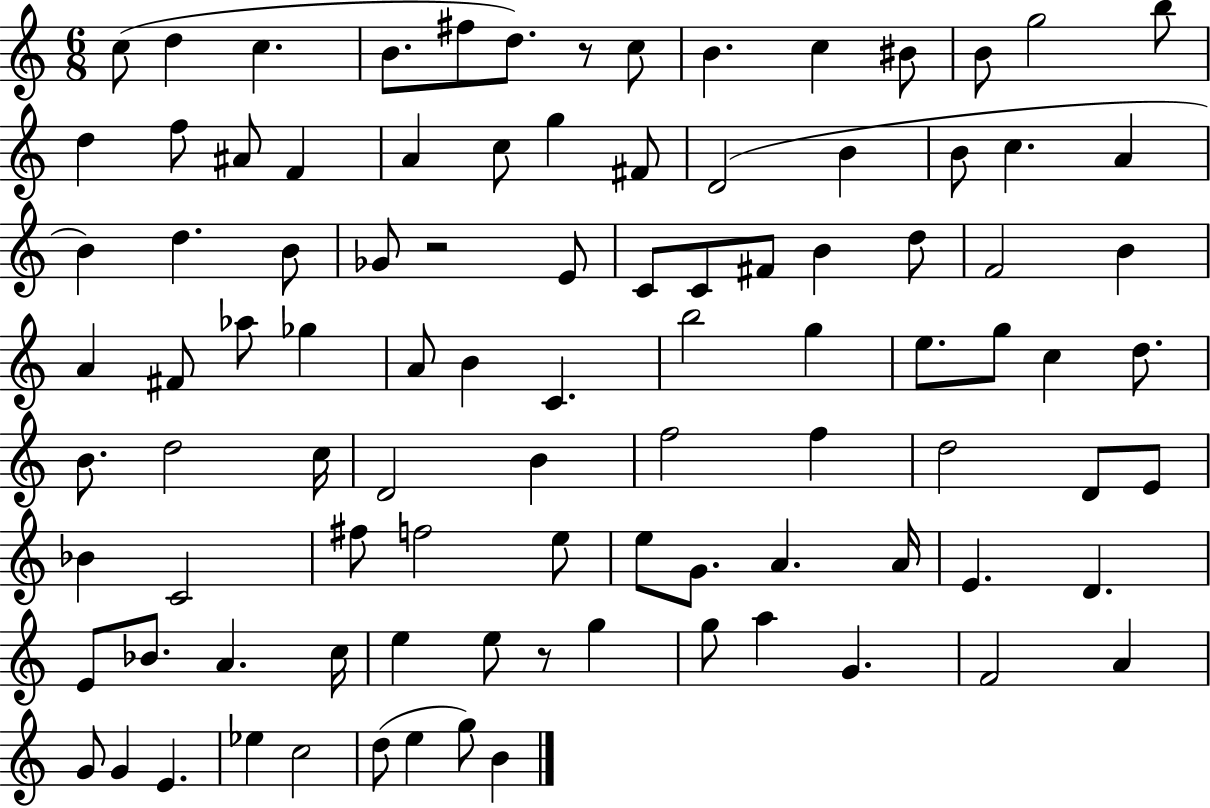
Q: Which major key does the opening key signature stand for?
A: C major